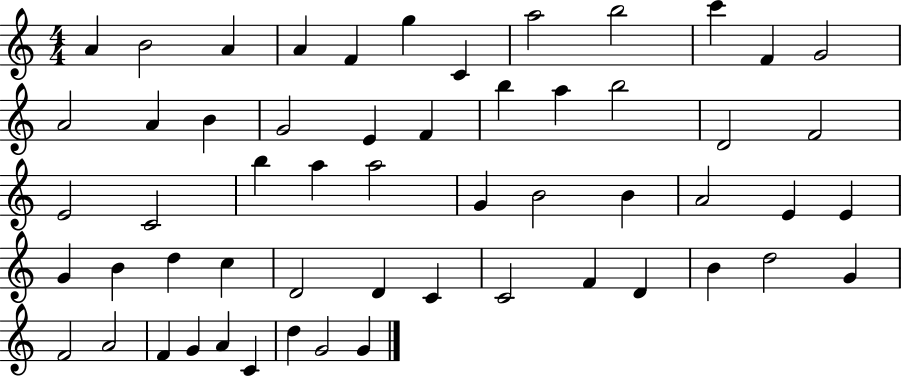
X:1
T:
M:4/4
L:1/8
K:C
A2 B4 A2 | A2 F2 g2 C2 | a4 b4 | c'2 F2 G4 |
A4 A2 B2 | G4 E2 F2 | b2 a2 b4 | D4 F4 |
E4 C4 | b2 a2 a4 | G2 B4 B2 | A4 E2 E2 |
G2 B2 d2 c2 | D4 D2 C2 | C4 F2 D2 | B2 d4 G2 |
F4 A4 | F2 G2 A2 C2 | d2 G4 G2 |]